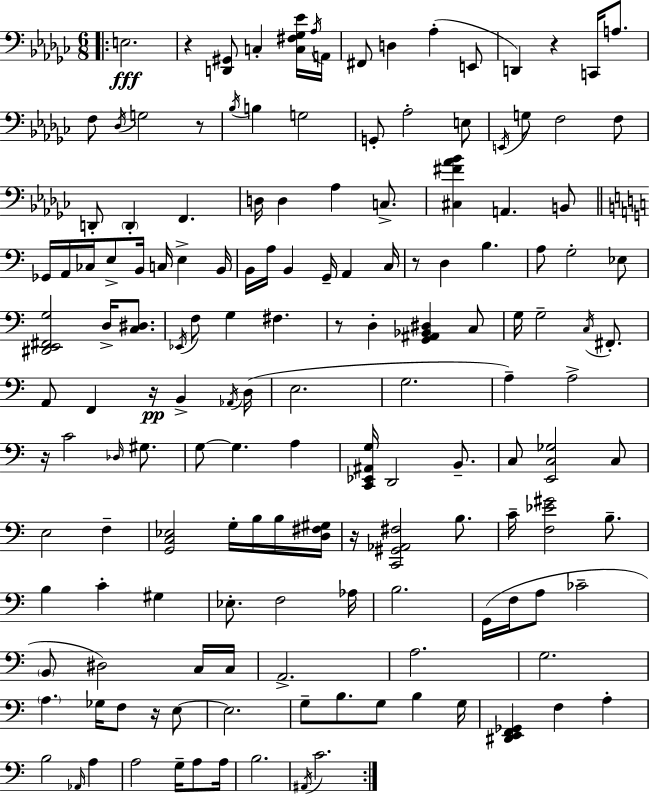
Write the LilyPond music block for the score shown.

{
  \clef bass
  \numericTimeSignature
  \time 6/8
  \key ees \minor
  \repeat volta 2 { \bar ".|:" e2.\fff | r4 <d, gis,>8 c4-. <c fis ges ees'>16 \acciaccatura { aes16 } a,16 | fis,8 d4 aes4-.( e,8 | d,4) r4 c,16 a8. | \break f8 \acciaccatura { des16 } g2 r8 | \acciaccatura { bes16 } b4 g2 | g,8-. aes2-. e8 | \acciaccatura { e,16 } g8 f2 f8 | \break d,8-. \parenthesize d,4-. f,4. | d16 d4 aes4 c8.-> | <cis fis' aes' bes'>4 a,4. b,8 | \bar "||" \break \key c \major ges,16 a,16 ces16 e8-> b,16 c16 e4-> b,16 | b,16 a16 b,4 g,16-- a,4 c16 | r8 d4 b4. | a8 g2-. ees8 | \break <dis, e, fis, g>2 d16-> <c dis>8. | \acciaccatura { ees,16 } f8 g4 fis4. | r8 d4-. <g, ais, bes, dis>4 c8 | g16 g2-- \acciaccatura { c16 } fis,8.-. | \break a,8 f,4 r16\pp b,4-> \acciaccatura { aes,16 } d16( | e2. | g2. | a4--) a2-> | \break r16 c'2 \grace { des16 } gis8. | g8~ g4. a4 | <c, ees, ais, g>16 d,2 b,8.-- | c8 <e, c ges>2 c8 | \break e2 f4-- | <g, c ees>2 g16-. b16 b16 <d fis gis>16 | r16 <c, gis, aes, fis>2 b8. | c'16-- <f ees' gis'>2 b8.-- | \break b4 c'4-. gis4 | ees8.-. f2 aes16 | b2. | g,16( f16 a8 ces'2-- | \break \parenthesize b,8 dis2) c16 c16 | a,2.-> | a2. | g2. | \break \parenthesize a4. ges16 f8 r16 e8~ | e2. | g8-- b8. g8 b4 g16 | <dis, e, f, ges,>4 f4 a4-. | \break b2 \grace { aes,16 } a4 | a2 g16-- a8 a16 | b2. | \acciaccatura { ais,16 } c'2. | \break }
}